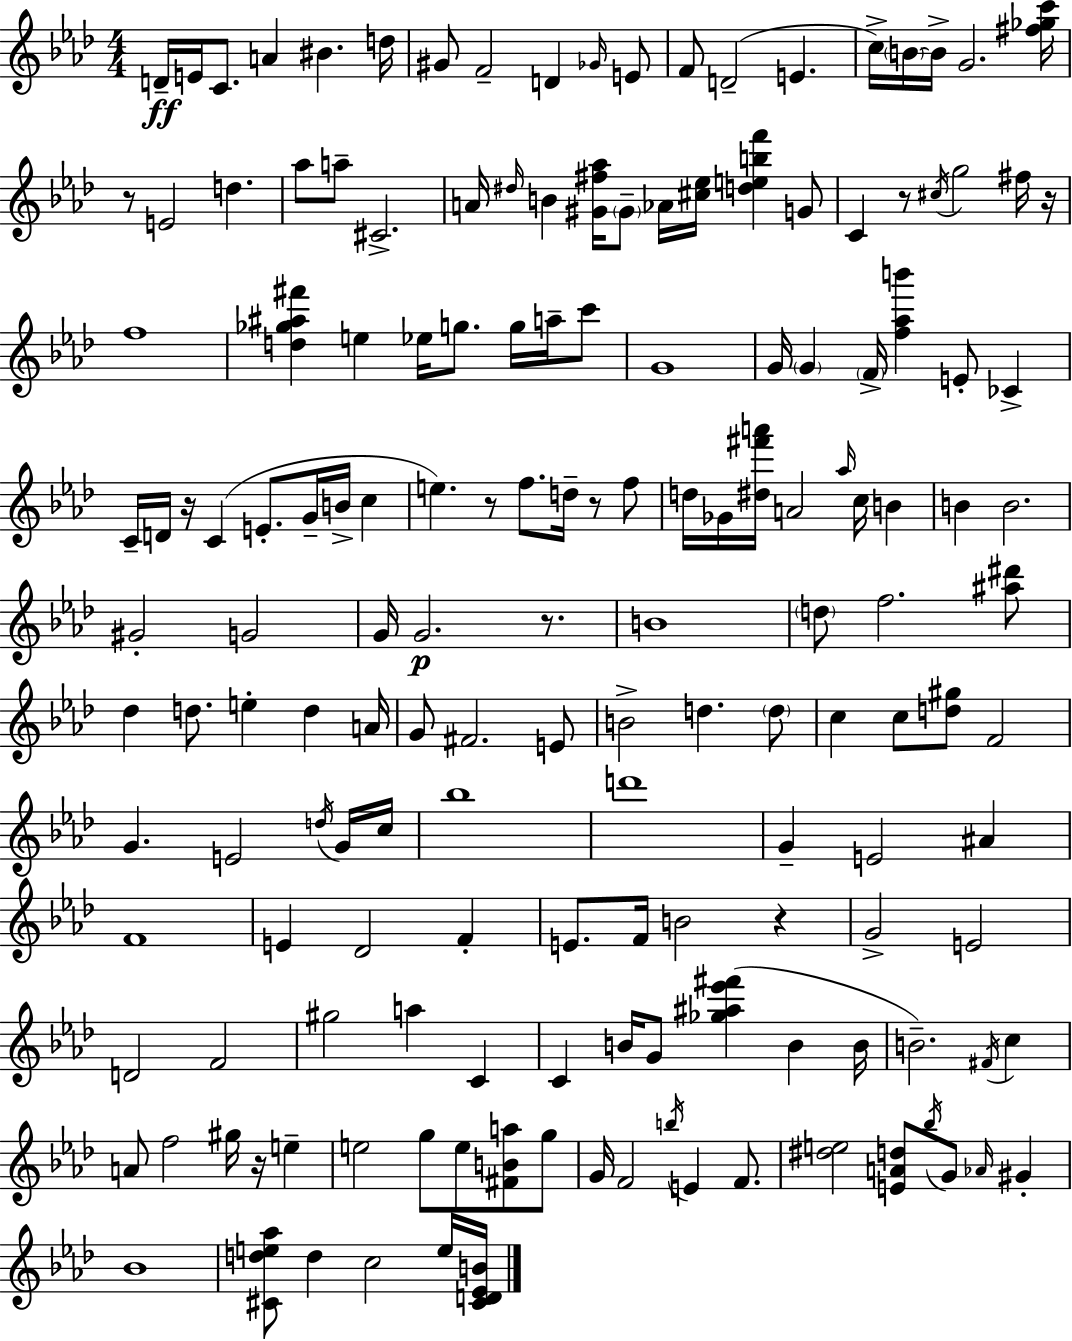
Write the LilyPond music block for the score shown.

{
  \clef treble
  \numericTimeSignature
  \time 4/4
  \key f \minor
  d'16--\ff e'16 c'8. a'4 bis'4. d''16 | gis'8 f'2-- d'4 \grace { ges'16 } e'8 | f'8 d'2--( e'4. | c''16->) \parenthesize b'16~ b'16-> g'2. <fis'' ges'' c'''>16 | \break r8 e'2 d''4. | aes''8 a''8-- cis'2.-> | a'16 \grace { dis''16 } b'4 <gis' fis'' aes''>16 \parenthesize gis'8-- aes'16 <cis'' ees''>16 <d'' e'' b'' f'''>4 g'8 | c'4 r8 \acciaccatura { cis''16 } g''2 fis''16 r16 | \break f''1 | <d'' ges'' ais'' fis'''>4 e''4 ees''16 g''8. g''16 a''16-- c'''8 | g'1 | g'16 \parenthesize g'4 \parenthesize f'16-> <f'' aes'' b'''>4 e'8-. ces'4-> | \break c'16-- d'16 r16 c'4( e'8.-. g'16-- b'16-> c''4 | e''4.) r8 f''8. d''16-- r8 f''8 | d''16 ges'16 <dis'' fis''' a'''>16 a'2 \grace { aes''16 } c''16 b'4 | b'4 b'2. | \break gis'2-. g'2 | g'16 g'2.\p r8. | b'1 | \parenthesize d''8 f''2. <ais'' dis'''>8 | \break des''4 d''8. e''4-. d''4 a'16 | g'8 fis'2. e'8 | b'2-> d''4. \parenthesize d''8 | c''4 c''8 <d'' gis''>8 f'2 | \break g'4. e'2 \acciaccatura { d''16 } g'16 c''16 | bes''1 | d'''1 | g'4-- e'2 ais'4 | \break f'1 | e'4 des'2 f'4-. | e'8. f'16 b'2 r4 | g'2-> e'2 | \break d'2 f'2 | gis''2 a''4 c'4 | c'4 b'16 g'8 <ges'' ais'' ees''' fis'''>4( b'4 b'16 | b'2.--) \acciaccatura { fis'16 } c''4 | \break a'8 f''2 gis''16 r16 e''4-- | e''2 g''8 e''8 <fis' b' a''>8 g''8 | g'16 f'2 \acciaccatura { b''16 } e'4 f'8. | <dis'' e''>2 <e' a' d''>8 \acciaccatura { bes''16 } g'8 \grace { aes'16 } gis'4-. | \break bes'1 | <cis' d'' e'' aes''>8 d''4 c''2 e''16 <cis' d' ees' b'>16 | \bar "|."
}